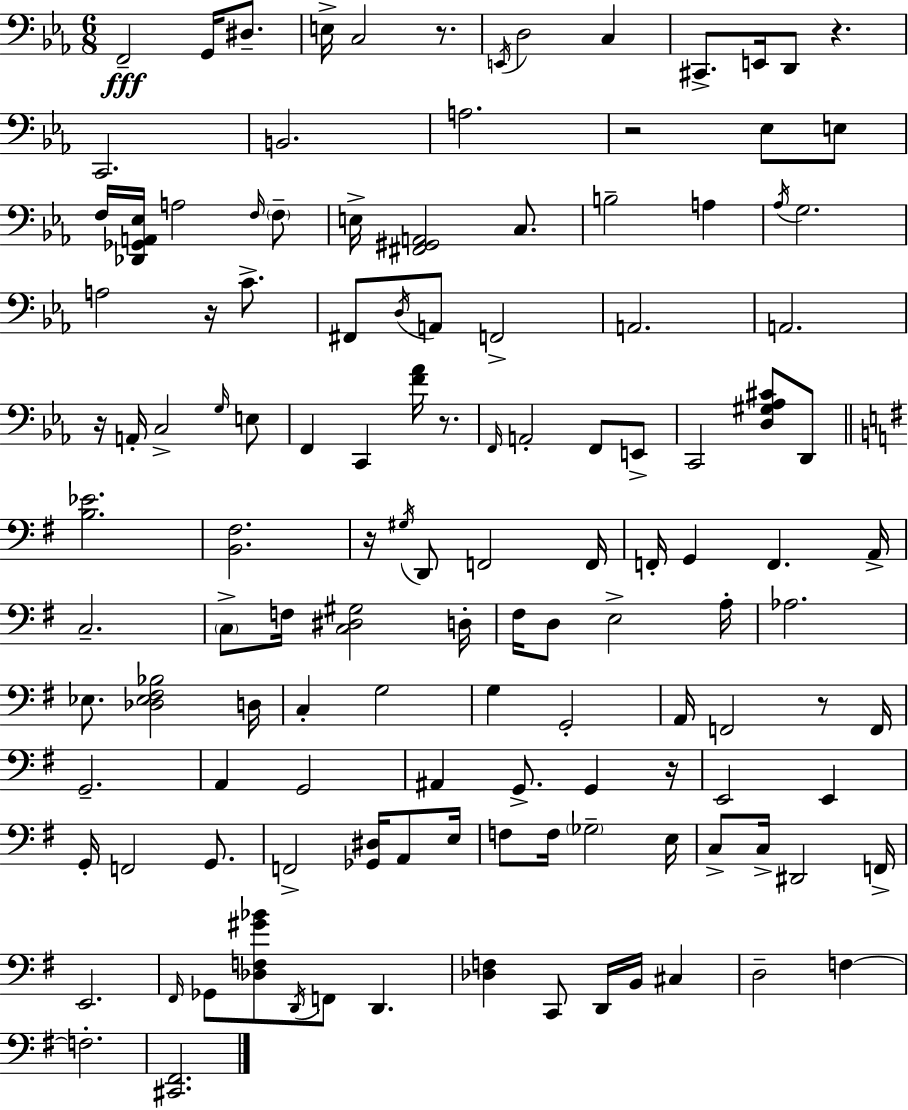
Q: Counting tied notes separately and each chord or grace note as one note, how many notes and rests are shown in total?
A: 128